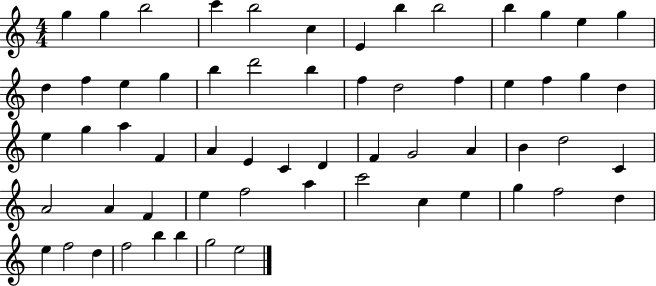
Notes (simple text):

G5/q G5/q B5/h C6/q B5/h C5/q E4/q B5/q B5/h B5/q G5/q E5/q G5/q D5/q F5/q E5/q G5/q B5/q D6/h B5/q F5/q D5/h F5/q E5/q F5/q G5/q D5/q E5/q G5/q A5/q F4/q A4/q E4/q C4/q D4/q F4/q G4/h A4/q B4/q D5/h C4/q A4/h A4/q F4/q E5/q F5/h A5/q C6/h C5/q E5/q G5/q F5/h D5/q E5/q F5/h D5/q F5/h B5/q B5/q G5/h E5/h